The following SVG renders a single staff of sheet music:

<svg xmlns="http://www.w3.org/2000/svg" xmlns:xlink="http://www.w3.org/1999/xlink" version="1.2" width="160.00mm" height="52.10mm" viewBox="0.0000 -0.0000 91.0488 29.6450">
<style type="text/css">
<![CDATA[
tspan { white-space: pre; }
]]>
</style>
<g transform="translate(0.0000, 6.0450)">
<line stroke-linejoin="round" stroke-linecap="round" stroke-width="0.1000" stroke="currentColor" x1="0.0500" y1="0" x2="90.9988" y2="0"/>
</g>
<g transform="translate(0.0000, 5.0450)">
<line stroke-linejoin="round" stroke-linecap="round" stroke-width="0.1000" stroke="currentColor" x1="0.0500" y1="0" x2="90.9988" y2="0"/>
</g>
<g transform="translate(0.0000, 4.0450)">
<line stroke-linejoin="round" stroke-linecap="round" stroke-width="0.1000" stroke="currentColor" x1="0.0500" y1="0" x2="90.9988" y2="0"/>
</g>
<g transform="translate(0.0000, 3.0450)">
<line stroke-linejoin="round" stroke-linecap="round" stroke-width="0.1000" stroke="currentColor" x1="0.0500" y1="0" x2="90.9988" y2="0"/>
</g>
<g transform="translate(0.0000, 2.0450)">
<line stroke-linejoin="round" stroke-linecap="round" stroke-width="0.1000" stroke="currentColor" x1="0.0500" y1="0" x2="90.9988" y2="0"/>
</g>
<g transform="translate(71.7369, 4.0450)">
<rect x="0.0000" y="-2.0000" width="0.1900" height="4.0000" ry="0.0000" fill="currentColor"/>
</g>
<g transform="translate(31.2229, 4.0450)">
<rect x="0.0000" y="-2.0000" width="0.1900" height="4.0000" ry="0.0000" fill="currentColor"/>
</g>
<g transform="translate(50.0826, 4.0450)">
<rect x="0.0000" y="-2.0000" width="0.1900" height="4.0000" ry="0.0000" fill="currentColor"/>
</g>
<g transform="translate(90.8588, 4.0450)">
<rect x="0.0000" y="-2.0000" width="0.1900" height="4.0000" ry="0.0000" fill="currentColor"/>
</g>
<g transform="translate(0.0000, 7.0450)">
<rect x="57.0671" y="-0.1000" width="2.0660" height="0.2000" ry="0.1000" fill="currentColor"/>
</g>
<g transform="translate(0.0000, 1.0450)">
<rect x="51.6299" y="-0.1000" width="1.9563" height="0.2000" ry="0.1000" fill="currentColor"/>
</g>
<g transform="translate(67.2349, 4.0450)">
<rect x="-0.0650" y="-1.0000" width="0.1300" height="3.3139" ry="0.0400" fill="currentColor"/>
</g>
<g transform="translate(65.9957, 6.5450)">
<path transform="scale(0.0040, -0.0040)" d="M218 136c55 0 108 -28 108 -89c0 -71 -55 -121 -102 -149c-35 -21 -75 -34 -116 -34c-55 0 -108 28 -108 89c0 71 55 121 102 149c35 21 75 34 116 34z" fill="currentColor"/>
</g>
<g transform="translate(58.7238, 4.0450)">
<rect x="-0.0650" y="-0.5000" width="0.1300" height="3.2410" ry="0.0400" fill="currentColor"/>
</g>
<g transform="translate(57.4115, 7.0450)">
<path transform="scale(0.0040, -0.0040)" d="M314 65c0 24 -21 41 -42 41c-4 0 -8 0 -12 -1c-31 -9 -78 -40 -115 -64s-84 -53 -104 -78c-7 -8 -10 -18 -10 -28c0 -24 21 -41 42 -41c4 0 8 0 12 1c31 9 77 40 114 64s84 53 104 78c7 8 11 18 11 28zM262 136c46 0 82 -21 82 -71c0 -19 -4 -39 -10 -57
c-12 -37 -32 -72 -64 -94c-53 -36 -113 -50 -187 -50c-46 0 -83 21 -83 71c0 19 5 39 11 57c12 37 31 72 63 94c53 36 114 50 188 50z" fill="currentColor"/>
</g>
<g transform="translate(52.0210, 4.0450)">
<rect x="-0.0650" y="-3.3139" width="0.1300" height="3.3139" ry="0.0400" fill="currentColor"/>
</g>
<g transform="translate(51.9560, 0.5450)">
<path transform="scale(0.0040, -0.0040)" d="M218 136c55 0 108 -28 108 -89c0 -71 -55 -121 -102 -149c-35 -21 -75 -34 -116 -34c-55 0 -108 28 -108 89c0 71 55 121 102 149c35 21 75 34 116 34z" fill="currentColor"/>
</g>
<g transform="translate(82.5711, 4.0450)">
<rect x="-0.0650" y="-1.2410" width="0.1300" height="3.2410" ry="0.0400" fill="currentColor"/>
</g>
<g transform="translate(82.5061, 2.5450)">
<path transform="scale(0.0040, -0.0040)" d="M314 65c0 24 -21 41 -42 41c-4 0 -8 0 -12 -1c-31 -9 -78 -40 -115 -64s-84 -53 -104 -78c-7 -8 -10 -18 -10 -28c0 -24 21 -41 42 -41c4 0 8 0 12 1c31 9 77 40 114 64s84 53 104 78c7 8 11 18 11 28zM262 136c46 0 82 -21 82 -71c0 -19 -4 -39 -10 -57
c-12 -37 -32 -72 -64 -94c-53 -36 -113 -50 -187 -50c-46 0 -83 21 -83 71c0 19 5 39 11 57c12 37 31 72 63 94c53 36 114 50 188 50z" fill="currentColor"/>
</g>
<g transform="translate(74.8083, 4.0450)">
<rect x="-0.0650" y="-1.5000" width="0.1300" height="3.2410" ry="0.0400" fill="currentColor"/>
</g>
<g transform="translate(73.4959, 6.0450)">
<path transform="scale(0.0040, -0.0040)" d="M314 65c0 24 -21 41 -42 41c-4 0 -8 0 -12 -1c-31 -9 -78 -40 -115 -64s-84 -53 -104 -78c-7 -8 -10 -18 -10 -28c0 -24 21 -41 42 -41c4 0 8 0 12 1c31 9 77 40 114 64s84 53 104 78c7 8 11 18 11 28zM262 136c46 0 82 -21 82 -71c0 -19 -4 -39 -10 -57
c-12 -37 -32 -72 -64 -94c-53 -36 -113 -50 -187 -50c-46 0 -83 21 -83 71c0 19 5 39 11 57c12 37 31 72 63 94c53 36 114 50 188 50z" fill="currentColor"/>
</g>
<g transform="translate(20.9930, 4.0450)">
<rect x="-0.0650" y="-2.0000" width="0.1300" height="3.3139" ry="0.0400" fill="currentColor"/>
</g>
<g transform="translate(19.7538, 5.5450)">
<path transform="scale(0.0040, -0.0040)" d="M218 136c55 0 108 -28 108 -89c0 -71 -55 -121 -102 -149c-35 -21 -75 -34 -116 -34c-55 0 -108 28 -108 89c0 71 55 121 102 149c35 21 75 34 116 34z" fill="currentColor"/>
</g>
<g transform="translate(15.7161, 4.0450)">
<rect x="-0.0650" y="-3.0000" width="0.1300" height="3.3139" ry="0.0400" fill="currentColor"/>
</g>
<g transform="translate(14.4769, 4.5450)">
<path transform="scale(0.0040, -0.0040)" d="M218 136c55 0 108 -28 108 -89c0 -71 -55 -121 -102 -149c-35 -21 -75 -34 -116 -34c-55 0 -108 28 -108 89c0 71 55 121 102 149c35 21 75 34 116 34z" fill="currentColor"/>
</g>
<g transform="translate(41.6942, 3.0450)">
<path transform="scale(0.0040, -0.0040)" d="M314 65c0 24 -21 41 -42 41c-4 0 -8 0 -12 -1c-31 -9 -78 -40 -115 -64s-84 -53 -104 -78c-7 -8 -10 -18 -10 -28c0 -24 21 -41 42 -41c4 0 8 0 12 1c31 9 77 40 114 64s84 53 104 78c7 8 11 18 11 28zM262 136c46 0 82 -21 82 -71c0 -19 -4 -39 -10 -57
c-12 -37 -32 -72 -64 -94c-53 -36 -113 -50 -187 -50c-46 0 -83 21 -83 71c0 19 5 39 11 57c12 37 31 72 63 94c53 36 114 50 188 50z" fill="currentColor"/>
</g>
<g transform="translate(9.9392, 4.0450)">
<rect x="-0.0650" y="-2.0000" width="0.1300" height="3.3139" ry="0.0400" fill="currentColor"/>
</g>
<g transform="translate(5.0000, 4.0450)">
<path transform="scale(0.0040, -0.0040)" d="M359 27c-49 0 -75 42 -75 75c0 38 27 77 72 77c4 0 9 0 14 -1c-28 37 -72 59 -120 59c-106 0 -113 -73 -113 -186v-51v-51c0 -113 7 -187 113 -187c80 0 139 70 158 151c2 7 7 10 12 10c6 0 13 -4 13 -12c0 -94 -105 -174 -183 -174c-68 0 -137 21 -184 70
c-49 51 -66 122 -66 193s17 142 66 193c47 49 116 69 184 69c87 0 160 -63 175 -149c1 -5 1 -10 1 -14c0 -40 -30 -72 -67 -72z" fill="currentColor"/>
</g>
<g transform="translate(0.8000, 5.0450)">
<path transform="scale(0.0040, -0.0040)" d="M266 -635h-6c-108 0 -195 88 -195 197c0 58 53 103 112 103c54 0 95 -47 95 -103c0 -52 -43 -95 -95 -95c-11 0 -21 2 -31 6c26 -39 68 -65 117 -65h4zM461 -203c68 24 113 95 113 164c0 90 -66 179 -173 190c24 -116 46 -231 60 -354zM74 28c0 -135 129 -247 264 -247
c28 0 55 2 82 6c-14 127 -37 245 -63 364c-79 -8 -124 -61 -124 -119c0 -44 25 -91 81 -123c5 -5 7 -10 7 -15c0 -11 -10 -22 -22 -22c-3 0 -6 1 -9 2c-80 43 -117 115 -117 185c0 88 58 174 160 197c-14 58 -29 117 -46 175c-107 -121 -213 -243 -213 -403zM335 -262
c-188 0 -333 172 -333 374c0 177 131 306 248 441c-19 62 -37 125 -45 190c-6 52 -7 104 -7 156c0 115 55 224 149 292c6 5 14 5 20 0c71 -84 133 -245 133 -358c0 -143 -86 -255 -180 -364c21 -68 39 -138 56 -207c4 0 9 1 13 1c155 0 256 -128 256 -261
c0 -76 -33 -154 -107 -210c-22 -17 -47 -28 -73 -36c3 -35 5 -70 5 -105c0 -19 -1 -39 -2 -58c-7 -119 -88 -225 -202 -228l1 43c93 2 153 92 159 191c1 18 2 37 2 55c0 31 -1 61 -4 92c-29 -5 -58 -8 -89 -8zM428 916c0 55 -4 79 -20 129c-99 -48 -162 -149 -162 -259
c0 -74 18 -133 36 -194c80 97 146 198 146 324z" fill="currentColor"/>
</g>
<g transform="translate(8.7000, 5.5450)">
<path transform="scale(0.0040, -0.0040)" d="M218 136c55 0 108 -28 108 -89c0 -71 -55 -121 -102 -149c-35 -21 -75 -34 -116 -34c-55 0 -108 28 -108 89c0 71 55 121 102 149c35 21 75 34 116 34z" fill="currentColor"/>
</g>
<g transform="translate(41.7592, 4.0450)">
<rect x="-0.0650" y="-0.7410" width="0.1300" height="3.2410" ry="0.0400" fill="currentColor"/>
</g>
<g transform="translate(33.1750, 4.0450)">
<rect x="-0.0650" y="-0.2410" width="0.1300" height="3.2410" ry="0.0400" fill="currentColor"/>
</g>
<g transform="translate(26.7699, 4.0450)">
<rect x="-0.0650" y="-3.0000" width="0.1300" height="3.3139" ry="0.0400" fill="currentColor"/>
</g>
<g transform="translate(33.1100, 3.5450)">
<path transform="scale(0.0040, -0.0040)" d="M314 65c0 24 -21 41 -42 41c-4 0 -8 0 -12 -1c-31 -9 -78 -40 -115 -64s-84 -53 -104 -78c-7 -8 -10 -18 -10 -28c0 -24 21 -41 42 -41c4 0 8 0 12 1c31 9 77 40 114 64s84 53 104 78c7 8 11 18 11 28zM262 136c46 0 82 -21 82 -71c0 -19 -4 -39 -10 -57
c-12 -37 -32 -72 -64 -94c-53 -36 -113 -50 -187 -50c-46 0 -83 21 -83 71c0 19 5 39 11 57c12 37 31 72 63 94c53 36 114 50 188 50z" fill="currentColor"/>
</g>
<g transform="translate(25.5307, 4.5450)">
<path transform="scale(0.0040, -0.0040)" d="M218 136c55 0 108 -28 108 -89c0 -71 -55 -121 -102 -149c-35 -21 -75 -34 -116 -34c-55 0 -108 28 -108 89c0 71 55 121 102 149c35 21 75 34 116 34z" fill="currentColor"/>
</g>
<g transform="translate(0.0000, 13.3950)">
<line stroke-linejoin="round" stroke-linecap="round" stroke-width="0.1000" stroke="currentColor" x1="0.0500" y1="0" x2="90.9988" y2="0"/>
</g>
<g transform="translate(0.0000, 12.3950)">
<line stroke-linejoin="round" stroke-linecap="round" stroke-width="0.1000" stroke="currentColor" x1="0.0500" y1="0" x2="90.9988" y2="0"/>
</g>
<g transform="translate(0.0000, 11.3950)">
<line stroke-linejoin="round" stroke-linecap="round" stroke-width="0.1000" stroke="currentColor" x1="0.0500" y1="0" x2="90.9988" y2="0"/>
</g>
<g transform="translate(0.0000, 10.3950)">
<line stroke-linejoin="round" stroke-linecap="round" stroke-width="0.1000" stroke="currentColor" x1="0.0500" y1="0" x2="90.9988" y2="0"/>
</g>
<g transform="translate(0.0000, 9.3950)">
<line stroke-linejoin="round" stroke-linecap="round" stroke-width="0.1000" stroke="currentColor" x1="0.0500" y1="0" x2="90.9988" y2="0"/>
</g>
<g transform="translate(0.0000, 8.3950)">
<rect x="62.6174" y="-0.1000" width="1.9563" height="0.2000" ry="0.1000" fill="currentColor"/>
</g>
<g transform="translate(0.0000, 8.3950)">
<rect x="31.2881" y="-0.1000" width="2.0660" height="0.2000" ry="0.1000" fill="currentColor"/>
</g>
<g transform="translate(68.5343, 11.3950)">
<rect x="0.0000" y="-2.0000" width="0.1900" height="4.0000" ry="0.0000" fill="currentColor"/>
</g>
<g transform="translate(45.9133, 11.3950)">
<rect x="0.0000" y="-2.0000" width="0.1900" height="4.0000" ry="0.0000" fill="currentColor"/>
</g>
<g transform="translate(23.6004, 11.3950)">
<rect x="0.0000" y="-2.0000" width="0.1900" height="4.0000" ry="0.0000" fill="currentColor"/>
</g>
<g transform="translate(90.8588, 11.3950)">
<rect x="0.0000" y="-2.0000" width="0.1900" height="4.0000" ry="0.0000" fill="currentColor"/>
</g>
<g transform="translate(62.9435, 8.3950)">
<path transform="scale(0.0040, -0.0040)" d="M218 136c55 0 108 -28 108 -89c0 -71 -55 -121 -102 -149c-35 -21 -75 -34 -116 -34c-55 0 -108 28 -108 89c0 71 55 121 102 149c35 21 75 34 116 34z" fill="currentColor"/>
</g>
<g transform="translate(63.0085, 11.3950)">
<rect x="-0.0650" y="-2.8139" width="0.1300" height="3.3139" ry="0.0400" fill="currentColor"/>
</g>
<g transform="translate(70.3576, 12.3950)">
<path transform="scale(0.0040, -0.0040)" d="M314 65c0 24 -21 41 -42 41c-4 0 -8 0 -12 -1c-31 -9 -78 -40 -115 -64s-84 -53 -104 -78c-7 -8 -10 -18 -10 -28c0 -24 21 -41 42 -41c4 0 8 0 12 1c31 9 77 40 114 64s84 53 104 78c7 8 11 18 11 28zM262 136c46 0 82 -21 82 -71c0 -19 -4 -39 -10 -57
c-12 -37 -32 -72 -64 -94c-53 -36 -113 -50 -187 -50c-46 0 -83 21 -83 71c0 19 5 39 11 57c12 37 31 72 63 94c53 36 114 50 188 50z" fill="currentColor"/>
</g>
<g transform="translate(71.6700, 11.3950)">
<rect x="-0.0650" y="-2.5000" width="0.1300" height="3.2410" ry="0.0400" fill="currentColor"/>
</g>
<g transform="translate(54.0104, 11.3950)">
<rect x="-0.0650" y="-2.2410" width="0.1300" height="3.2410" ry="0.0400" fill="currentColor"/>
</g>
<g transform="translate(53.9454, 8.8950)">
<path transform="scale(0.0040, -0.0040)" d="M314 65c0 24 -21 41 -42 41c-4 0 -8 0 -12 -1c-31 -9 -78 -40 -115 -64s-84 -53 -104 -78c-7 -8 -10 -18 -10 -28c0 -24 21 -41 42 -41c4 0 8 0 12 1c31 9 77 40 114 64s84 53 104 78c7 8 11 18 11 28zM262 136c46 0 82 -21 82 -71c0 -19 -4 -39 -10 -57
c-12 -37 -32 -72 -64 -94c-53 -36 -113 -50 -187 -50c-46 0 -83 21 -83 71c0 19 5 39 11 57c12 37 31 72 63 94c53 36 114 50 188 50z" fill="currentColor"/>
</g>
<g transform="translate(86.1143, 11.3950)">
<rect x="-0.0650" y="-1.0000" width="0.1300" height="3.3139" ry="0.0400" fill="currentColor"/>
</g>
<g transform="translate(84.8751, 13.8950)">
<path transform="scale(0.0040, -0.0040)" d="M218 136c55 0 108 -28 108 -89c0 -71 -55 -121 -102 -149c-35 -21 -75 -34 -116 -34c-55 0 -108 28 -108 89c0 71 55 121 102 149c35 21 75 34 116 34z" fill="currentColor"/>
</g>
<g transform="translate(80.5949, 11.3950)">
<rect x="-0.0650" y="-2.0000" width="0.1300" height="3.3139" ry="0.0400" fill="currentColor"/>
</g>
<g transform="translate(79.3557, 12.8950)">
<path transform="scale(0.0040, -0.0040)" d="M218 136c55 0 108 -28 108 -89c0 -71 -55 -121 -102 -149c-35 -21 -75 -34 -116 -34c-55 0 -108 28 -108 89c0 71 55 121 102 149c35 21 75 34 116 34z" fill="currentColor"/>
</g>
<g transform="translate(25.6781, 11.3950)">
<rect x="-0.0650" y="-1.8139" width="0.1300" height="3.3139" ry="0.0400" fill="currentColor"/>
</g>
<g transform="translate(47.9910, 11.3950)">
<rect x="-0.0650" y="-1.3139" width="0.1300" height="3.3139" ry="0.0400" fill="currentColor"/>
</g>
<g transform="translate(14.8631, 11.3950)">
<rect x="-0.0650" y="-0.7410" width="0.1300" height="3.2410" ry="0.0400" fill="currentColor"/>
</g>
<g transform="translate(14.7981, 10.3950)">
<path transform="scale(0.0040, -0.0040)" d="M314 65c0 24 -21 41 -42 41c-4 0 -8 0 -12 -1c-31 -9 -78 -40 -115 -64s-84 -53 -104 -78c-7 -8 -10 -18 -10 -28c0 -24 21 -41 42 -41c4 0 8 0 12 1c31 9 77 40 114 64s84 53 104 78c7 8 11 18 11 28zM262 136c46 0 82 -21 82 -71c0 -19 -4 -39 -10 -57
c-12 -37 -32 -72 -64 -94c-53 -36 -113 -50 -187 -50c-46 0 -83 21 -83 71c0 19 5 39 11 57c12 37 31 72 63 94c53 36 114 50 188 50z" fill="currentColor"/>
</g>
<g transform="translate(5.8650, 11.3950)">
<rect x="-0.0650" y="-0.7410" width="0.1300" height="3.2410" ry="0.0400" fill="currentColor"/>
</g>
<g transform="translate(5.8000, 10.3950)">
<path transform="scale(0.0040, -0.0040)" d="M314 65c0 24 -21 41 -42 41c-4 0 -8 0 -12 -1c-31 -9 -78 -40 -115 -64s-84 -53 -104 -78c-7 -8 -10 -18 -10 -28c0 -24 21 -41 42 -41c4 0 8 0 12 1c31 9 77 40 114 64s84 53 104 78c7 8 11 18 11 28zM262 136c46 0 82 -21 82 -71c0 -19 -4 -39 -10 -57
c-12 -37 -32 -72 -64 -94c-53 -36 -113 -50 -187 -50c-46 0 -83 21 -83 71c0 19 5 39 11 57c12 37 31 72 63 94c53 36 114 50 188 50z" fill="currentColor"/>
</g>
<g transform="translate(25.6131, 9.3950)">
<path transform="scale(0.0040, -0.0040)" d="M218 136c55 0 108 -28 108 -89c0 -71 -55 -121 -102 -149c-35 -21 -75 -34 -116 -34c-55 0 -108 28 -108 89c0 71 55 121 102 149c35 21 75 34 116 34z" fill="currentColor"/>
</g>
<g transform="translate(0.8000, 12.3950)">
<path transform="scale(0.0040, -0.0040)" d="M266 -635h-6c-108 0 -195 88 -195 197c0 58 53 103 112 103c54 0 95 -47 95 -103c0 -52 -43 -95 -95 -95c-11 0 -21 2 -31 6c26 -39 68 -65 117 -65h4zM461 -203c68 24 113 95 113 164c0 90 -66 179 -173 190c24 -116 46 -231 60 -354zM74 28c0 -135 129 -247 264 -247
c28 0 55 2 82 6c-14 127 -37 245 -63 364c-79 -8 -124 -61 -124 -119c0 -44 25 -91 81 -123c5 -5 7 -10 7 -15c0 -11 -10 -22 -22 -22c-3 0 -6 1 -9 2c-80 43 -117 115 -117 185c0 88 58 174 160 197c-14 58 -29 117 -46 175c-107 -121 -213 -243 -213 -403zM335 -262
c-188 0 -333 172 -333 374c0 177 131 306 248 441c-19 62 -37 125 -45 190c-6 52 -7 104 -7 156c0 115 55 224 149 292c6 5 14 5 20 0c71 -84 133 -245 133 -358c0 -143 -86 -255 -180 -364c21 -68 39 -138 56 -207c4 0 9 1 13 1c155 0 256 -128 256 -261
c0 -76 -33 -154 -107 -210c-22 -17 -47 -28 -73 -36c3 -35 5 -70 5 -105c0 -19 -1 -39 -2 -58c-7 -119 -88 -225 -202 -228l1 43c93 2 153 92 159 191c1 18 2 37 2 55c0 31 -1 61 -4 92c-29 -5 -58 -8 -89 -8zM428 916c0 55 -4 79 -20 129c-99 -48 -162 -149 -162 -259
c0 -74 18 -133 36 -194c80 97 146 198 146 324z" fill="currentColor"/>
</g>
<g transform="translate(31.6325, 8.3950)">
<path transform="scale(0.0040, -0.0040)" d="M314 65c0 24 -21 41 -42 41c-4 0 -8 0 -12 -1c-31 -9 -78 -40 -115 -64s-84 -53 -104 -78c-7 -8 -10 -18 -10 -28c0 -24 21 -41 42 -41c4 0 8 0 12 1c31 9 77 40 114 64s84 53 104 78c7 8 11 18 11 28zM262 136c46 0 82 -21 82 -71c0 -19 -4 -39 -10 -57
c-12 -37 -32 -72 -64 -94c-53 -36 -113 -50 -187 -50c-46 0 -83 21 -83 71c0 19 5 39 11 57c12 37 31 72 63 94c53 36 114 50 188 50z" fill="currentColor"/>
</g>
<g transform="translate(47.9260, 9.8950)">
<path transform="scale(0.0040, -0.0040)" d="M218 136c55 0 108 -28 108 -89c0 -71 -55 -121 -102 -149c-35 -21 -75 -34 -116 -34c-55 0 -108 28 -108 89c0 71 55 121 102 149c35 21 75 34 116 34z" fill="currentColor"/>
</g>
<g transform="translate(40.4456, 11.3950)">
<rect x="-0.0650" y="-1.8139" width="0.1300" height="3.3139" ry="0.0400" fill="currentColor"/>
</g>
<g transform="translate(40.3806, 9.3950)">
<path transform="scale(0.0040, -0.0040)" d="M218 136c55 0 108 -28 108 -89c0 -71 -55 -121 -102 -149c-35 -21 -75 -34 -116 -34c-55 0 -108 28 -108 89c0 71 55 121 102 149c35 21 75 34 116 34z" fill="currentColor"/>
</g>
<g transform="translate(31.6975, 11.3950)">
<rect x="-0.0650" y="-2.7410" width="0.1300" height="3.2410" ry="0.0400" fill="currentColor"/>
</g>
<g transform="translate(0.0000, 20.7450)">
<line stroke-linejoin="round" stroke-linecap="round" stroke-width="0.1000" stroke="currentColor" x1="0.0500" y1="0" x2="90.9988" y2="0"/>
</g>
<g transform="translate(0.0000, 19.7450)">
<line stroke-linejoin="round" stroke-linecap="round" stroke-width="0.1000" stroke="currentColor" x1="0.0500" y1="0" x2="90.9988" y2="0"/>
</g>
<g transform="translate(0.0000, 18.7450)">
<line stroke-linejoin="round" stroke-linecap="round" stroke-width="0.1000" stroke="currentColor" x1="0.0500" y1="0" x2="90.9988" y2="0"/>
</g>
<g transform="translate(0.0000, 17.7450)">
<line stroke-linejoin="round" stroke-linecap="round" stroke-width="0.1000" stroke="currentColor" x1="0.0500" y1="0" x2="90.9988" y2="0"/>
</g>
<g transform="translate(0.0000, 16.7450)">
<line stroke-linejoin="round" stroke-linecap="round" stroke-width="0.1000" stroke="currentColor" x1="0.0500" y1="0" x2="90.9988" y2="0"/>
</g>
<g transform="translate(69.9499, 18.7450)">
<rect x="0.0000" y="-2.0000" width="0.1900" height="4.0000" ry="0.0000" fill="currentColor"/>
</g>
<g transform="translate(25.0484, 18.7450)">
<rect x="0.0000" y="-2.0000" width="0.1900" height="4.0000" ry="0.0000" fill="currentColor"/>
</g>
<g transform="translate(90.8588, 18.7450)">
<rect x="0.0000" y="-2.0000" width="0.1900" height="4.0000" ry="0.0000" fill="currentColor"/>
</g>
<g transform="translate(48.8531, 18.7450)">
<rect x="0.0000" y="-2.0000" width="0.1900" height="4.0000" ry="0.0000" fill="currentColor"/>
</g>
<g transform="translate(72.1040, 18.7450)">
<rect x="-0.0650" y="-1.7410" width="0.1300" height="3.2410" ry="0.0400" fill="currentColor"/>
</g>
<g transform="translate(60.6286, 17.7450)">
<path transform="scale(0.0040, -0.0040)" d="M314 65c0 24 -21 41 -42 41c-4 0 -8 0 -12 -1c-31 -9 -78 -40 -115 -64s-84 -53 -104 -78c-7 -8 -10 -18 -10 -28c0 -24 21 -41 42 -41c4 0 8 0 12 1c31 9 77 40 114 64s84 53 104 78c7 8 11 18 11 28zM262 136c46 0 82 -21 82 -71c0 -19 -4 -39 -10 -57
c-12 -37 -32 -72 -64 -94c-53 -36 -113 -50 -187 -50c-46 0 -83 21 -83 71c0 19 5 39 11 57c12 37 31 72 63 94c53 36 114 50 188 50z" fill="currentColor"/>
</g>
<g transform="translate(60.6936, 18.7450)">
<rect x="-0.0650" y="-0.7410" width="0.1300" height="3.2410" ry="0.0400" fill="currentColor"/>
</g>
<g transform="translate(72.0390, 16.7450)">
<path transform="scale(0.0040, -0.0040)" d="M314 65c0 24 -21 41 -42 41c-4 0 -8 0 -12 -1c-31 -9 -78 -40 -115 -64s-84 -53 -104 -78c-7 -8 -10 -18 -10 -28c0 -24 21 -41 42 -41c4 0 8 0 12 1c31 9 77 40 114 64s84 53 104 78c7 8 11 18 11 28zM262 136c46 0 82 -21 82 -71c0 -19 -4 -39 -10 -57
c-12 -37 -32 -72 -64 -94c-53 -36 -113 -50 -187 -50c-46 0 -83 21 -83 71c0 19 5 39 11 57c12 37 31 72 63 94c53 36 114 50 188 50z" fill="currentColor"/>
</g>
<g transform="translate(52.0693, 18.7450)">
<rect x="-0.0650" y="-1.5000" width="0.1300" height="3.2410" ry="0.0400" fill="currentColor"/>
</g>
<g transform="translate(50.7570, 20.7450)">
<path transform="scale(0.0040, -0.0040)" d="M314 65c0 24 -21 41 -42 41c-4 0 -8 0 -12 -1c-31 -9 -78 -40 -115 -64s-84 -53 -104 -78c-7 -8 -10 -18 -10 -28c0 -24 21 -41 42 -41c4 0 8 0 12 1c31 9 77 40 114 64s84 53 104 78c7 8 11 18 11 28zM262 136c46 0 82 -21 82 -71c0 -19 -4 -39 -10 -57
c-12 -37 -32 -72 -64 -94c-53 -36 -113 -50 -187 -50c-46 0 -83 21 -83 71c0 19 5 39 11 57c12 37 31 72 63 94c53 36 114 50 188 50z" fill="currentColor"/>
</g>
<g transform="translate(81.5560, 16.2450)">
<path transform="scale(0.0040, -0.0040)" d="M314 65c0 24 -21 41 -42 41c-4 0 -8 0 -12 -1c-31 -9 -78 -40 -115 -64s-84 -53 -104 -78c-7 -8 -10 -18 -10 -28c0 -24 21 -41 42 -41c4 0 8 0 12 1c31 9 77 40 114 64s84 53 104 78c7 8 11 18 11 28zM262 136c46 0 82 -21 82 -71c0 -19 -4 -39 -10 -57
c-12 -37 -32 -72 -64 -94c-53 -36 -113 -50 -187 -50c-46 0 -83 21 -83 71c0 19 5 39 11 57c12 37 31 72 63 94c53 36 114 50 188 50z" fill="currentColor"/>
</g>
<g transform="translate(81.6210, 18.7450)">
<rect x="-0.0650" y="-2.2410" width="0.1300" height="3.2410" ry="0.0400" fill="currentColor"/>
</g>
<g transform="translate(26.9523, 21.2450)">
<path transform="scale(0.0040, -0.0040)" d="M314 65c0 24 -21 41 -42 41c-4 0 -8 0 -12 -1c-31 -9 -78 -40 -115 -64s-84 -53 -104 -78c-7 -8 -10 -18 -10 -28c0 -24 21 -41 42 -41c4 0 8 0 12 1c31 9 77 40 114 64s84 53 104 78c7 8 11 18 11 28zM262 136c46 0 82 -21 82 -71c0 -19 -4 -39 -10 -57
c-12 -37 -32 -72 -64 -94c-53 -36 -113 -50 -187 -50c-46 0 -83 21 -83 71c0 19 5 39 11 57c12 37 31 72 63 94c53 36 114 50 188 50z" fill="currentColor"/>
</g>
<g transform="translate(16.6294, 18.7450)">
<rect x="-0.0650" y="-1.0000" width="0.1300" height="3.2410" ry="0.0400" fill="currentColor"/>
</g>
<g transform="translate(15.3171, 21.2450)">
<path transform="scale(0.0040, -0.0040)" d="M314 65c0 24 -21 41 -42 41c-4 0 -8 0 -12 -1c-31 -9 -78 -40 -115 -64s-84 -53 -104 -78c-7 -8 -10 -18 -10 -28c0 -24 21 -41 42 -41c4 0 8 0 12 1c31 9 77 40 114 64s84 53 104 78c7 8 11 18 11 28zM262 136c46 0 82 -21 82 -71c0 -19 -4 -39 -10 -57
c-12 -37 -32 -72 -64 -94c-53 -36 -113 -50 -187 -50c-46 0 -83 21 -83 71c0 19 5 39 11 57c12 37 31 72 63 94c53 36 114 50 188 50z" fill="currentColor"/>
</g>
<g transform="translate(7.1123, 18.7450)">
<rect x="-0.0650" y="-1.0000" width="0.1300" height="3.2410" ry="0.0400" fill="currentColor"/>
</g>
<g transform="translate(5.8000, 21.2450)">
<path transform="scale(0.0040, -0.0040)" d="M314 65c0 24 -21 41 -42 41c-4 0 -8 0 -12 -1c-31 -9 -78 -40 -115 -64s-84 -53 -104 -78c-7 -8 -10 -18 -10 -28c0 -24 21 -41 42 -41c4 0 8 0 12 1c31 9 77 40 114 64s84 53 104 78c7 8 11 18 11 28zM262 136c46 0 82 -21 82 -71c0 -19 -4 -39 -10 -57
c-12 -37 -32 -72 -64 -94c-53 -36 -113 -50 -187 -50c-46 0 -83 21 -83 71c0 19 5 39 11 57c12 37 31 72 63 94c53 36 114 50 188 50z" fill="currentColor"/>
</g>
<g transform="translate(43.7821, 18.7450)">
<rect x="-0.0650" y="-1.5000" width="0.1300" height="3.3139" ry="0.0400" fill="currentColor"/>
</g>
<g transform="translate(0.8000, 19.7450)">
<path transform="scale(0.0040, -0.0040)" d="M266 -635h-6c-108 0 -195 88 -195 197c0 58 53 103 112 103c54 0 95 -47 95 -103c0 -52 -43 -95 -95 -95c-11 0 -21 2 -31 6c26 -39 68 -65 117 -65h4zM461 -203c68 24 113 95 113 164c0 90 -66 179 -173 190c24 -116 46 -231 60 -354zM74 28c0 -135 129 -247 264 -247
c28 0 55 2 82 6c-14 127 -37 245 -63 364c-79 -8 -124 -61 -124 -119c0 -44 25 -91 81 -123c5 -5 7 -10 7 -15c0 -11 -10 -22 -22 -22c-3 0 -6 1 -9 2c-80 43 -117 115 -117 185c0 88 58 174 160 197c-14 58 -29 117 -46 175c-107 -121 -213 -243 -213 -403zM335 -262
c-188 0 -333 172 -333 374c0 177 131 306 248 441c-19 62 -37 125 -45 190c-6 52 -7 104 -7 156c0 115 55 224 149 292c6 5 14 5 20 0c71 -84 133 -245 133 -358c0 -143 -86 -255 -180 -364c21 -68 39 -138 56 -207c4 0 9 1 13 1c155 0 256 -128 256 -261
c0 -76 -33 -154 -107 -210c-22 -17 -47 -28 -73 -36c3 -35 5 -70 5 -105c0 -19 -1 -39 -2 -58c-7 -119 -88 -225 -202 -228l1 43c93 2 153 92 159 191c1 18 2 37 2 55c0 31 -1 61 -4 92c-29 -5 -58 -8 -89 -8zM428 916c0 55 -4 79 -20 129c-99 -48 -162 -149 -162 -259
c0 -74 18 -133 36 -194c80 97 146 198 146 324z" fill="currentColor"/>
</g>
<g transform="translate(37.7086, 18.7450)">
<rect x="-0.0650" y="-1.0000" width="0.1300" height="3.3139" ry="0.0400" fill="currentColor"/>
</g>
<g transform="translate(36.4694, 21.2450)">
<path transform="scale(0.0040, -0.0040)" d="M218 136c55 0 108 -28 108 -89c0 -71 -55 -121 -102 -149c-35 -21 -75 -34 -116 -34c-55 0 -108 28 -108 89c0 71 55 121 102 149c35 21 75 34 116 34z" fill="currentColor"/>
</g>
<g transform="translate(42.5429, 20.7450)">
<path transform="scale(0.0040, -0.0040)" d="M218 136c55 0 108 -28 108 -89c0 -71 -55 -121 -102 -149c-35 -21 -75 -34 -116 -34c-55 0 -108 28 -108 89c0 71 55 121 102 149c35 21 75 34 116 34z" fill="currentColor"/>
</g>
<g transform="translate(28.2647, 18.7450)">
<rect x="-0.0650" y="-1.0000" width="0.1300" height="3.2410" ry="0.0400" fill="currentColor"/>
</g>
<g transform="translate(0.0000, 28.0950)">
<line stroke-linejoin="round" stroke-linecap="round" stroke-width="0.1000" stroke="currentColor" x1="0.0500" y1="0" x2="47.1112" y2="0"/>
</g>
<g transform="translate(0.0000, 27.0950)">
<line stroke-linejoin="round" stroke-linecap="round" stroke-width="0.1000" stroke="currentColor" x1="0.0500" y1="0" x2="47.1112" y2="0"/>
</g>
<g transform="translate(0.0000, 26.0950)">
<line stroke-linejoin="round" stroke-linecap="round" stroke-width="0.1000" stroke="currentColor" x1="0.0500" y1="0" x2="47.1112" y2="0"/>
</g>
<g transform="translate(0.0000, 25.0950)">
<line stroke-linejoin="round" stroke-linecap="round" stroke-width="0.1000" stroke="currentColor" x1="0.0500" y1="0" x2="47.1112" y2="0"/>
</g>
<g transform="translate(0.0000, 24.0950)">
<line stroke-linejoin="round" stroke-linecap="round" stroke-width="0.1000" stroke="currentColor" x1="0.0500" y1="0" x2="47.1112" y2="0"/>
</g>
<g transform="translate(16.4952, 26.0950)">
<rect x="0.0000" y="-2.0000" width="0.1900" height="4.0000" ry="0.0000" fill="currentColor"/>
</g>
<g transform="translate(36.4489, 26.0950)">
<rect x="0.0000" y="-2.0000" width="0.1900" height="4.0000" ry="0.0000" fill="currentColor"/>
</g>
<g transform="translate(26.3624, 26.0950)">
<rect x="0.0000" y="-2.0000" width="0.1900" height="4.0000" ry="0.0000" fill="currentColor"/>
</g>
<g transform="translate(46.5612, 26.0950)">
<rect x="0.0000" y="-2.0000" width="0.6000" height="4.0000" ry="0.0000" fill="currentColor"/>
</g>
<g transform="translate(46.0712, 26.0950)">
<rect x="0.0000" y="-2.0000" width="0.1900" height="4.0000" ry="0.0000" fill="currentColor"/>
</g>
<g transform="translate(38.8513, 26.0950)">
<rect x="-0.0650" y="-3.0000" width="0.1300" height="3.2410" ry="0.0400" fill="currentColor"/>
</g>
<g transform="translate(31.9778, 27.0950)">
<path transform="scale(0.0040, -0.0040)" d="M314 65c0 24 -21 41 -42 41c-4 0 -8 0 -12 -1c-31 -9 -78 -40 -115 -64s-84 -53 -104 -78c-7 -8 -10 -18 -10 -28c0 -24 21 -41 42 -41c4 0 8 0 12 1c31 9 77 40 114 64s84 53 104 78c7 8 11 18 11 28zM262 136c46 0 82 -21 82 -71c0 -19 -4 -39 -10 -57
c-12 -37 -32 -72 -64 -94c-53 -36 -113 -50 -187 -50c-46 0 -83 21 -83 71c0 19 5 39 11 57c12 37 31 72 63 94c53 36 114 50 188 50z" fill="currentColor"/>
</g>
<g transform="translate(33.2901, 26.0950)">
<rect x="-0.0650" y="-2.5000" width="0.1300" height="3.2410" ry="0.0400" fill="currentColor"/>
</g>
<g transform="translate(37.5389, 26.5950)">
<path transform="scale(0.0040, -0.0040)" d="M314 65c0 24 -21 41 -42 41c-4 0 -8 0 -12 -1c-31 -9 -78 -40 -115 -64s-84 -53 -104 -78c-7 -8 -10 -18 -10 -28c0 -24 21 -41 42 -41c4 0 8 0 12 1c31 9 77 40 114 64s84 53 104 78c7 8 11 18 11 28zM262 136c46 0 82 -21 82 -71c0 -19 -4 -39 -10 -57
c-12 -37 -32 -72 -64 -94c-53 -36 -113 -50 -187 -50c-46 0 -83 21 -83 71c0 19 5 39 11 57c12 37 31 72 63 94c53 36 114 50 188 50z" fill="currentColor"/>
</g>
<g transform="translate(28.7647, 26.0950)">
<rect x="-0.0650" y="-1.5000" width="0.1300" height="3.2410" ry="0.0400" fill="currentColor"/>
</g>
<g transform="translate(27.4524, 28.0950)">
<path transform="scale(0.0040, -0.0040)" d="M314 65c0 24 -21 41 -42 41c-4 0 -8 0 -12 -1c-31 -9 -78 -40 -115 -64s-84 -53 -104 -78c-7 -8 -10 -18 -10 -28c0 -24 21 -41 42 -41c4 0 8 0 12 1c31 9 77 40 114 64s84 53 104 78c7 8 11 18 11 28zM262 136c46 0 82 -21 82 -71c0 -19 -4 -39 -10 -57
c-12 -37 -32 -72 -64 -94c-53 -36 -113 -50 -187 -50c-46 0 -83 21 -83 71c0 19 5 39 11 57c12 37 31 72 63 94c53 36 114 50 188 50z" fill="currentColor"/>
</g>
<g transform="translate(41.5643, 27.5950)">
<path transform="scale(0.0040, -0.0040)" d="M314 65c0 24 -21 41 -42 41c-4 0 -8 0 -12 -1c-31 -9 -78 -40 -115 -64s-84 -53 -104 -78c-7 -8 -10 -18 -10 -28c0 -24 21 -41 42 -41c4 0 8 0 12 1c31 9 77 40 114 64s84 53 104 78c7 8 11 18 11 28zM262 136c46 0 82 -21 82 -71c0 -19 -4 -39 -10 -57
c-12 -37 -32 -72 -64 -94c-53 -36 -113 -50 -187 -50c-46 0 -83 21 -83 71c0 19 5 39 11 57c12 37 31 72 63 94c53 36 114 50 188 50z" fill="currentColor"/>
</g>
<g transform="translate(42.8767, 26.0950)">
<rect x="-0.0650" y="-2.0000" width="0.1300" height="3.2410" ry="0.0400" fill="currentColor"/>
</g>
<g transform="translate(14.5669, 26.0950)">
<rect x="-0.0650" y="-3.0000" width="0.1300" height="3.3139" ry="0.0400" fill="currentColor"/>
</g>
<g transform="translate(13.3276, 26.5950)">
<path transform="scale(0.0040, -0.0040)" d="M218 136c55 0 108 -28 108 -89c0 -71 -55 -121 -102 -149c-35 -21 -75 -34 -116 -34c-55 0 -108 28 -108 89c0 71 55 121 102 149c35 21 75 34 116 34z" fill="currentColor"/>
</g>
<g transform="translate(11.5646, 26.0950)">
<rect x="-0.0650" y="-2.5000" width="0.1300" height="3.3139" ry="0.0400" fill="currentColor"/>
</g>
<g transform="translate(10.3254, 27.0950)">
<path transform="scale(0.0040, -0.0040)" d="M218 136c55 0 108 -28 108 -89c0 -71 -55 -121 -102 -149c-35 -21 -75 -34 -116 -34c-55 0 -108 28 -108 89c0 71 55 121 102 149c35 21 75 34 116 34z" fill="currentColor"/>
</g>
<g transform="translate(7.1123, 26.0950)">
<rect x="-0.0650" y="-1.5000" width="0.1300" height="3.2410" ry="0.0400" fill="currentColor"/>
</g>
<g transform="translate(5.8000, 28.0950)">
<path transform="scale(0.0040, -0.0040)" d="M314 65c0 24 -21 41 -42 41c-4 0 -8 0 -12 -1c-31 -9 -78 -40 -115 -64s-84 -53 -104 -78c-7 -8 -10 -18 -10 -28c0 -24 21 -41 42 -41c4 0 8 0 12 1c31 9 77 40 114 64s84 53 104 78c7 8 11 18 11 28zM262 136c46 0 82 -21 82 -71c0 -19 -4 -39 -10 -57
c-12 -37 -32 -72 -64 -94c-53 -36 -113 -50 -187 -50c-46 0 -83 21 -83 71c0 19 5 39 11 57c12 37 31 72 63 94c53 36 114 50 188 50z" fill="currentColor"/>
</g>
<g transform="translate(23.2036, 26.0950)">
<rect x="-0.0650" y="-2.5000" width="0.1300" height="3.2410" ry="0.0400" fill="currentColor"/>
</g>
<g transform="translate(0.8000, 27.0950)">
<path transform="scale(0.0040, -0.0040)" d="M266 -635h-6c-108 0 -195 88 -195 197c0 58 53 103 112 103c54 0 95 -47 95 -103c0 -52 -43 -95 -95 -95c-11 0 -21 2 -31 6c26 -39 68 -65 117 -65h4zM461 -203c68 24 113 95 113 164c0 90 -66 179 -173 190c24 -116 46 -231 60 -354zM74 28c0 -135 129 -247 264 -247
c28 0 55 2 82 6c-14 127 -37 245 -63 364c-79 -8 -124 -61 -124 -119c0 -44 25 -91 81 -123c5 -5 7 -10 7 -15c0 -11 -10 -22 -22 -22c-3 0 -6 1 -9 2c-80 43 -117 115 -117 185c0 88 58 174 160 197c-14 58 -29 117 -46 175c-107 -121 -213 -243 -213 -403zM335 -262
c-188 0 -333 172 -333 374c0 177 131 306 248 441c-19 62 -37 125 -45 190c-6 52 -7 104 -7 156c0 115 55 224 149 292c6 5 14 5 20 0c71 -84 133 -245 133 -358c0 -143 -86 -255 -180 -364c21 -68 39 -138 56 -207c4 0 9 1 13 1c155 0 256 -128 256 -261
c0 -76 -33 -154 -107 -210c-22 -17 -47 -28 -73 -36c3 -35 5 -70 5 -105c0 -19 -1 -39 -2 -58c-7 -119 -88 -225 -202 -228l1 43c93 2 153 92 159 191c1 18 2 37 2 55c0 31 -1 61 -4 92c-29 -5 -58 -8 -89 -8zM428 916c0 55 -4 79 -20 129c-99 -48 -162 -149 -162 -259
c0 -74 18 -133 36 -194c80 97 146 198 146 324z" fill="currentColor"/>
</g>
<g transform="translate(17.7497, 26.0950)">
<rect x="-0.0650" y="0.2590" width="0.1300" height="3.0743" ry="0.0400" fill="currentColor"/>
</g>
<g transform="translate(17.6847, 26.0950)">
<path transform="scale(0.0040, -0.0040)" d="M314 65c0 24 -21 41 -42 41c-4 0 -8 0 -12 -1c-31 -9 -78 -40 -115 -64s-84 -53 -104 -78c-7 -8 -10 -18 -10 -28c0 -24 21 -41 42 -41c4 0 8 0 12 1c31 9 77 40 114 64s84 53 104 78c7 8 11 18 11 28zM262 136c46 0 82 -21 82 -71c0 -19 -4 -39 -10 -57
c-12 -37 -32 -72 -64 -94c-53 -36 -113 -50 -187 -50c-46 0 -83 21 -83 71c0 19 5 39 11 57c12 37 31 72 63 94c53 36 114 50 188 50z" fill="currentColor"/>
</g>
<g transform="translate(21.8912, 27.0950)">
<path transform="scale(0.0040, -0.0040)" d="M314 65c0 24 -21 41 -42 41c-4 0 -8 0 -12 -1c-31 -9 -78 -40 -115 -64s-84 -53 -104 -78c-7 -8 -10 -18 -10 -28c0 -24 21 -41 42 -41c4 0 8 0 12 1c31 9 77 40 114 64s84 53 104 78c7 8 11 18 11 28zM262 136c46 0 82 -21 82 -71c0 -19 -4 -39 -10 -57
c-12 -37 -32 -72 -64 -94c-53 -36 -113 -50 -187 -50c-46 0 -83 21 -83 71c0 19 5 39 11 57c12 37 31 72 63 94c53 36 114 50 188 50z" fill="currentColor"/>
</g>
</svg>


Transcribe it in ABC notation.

X:1
T:
M:C
L:1/8
K:C
F2 A2 F2 A2 | c4 d4 | b2 C4 D2 | E4 e4 |
d4 d4 | f2 a4 f2 | e2 g4 a2 | G4 F2 D2 |
D4 D4 | D4 D2 E2 | E4 d4 | f4 g4 |
E4 G2 A2 | B4 G4 | E4 G4 | A4 F4 |]